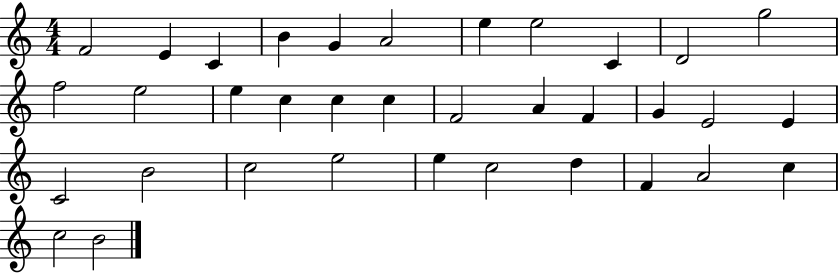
{
  \clef treble
  \numericTimeSignature
  \time 4/4
  \key c \major
  f'2 e'4 c'4 | b'4 g'4 a'2 | e''4 e''2 c'4 | d'2 g''2 | \break f''2 e''2 | e''4 c''4 c''4 c''4 | f'2 a'4 f'4 | g'4 e'2 e'4 | \break c'2 b'2 | c''2 e''2 | e''4 c''2 d''4 | f'4 a'2 c''4 | \break c''2 b'2 | \bar "|."
}